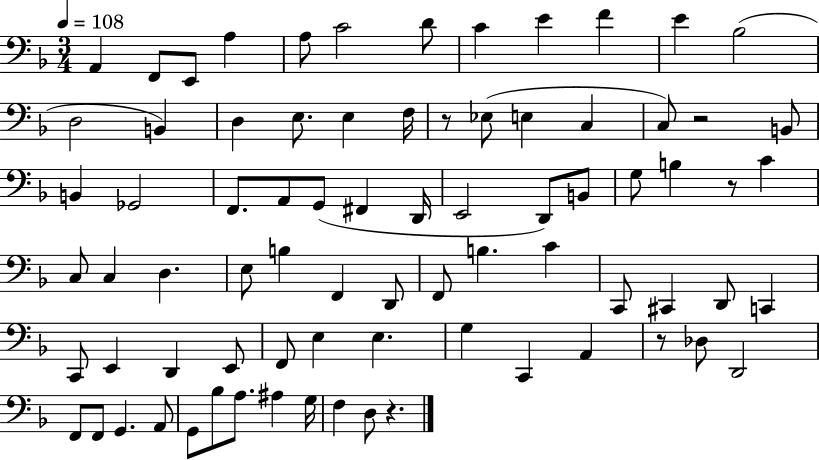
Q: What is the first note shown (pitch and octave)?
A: A2